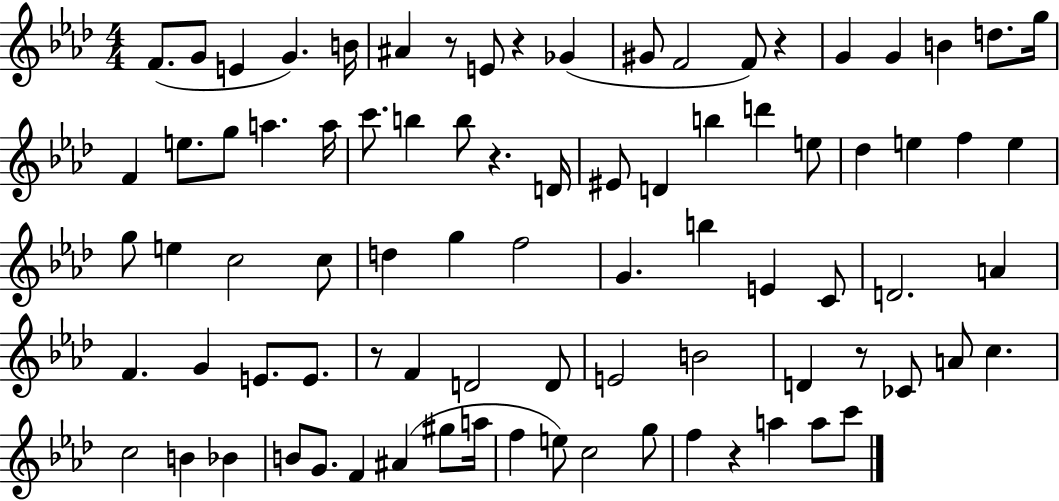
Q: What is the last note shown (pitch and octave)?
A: C6